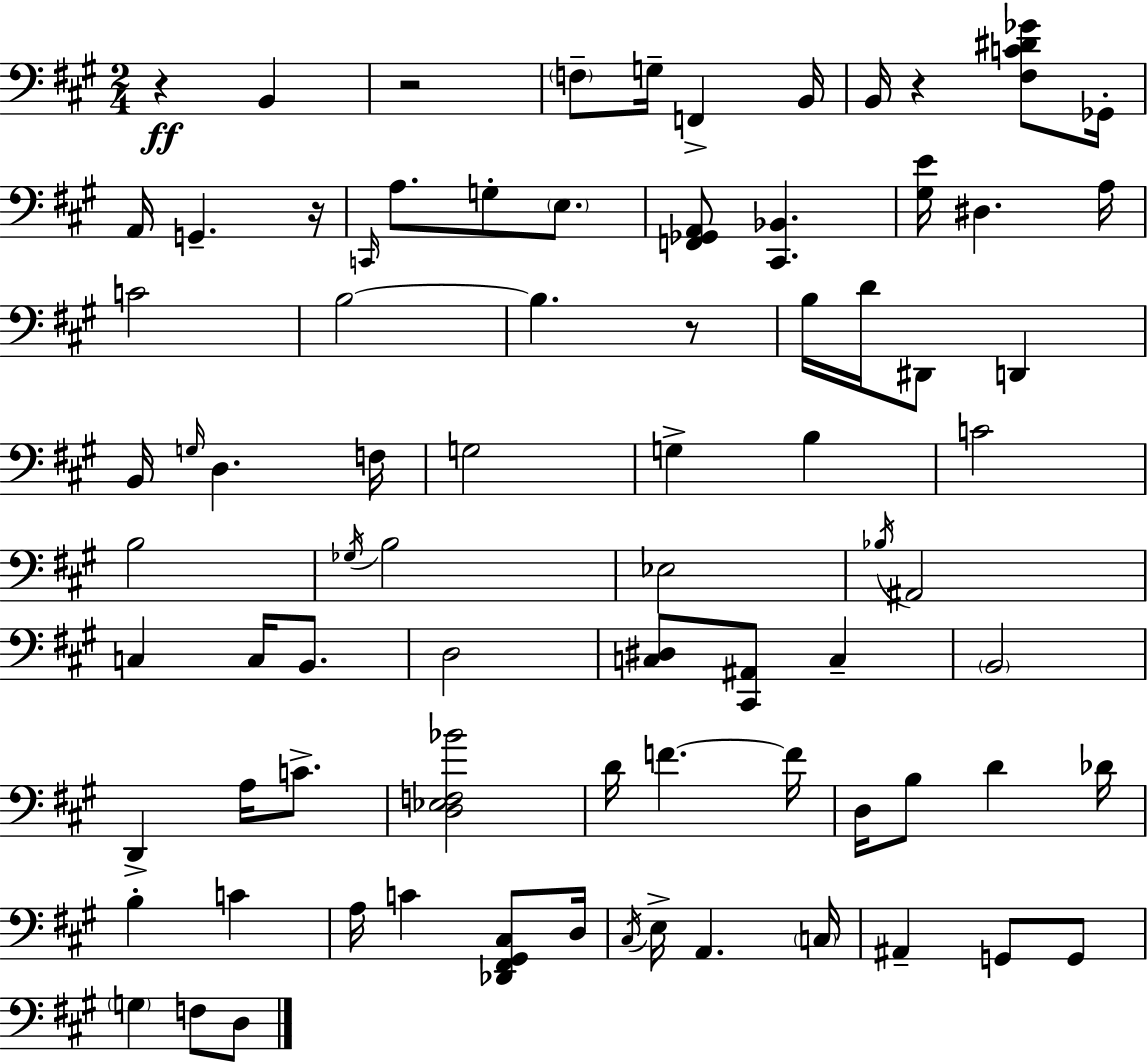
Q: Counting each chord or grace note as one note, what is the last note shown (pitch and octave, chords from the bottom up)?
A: D3